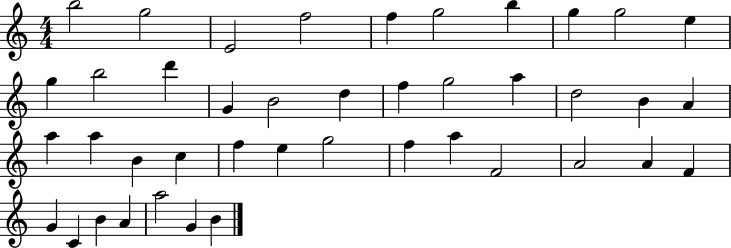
{
  \clef treble
  \numericTimeSignature
  \time 4/4
  \key c \major
  b''2 g''2 | e'2 f''2 | f''4 g''2 b''4 | g''4 g''2 e''4 | \break g''4 b''2 d'''4 | g'4 b'2 d''4 | f''4 g''2 a''4 | d''2 b'4 a'4 | \break a''4 a''4 b'4 c''4 | f''4 e''4 g''2 | f''4 a''4 f'2 | a'2 a'4 f'4 | \break g'4 c'4 b'4 a'4 | a''2 g'4 b'4 | \bar "|."
}